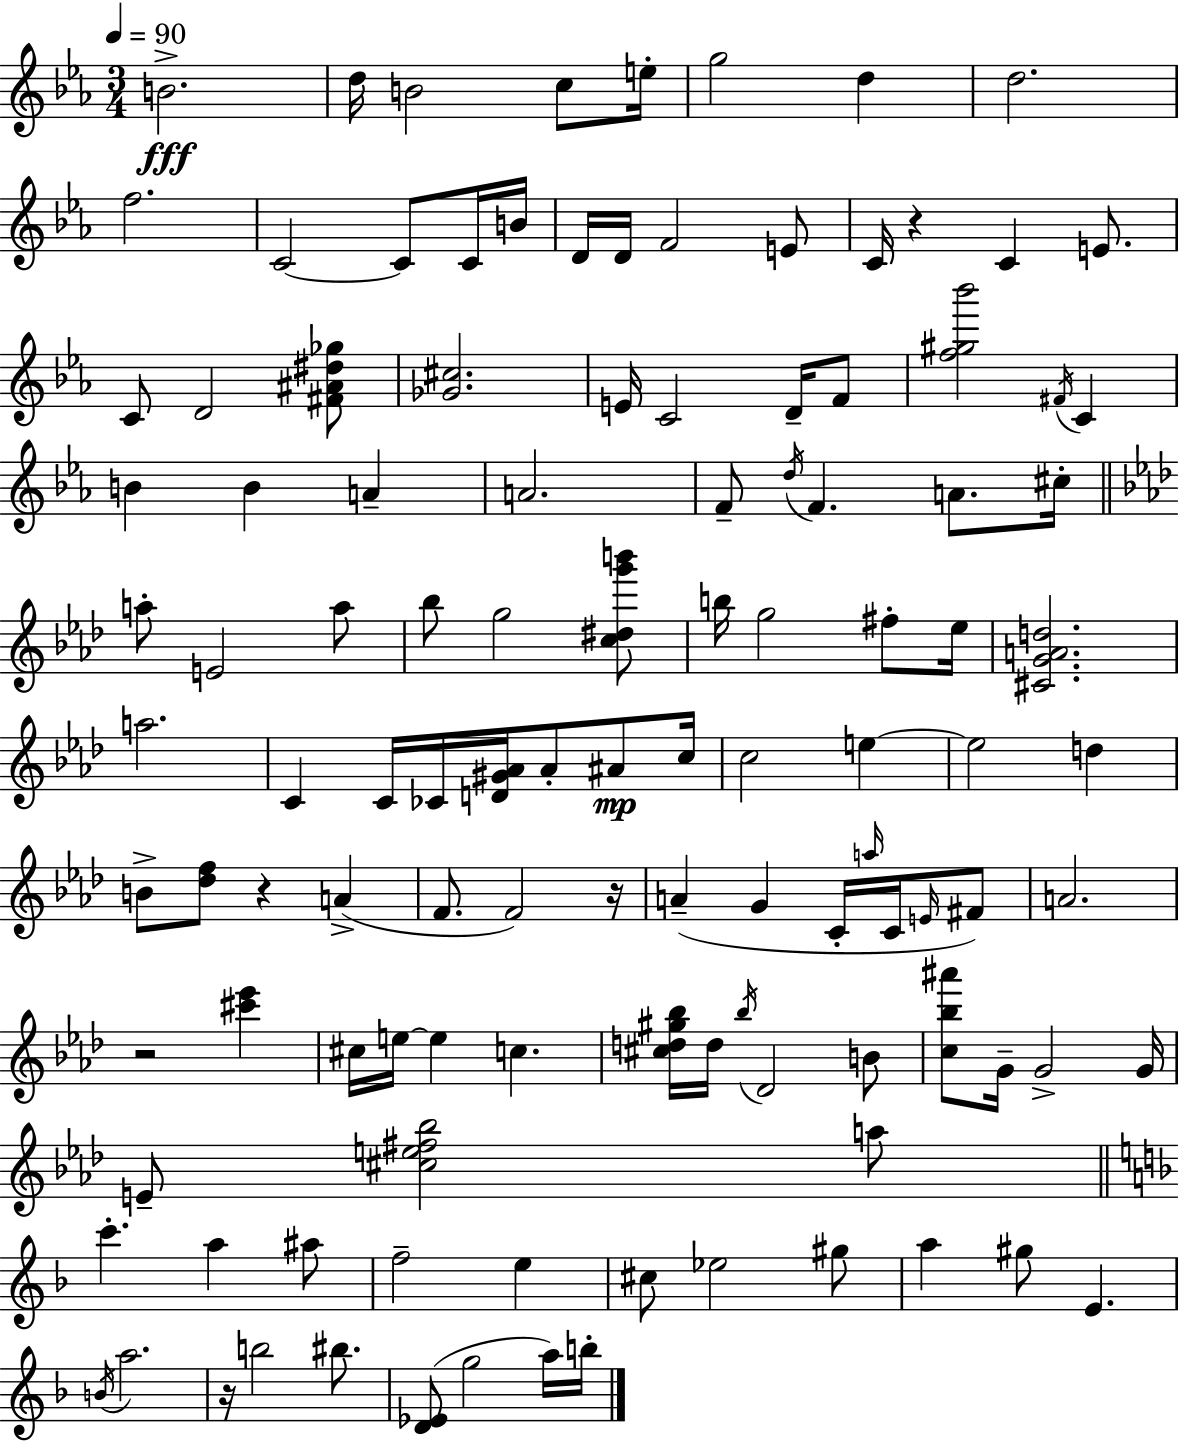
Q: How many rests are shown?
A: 5